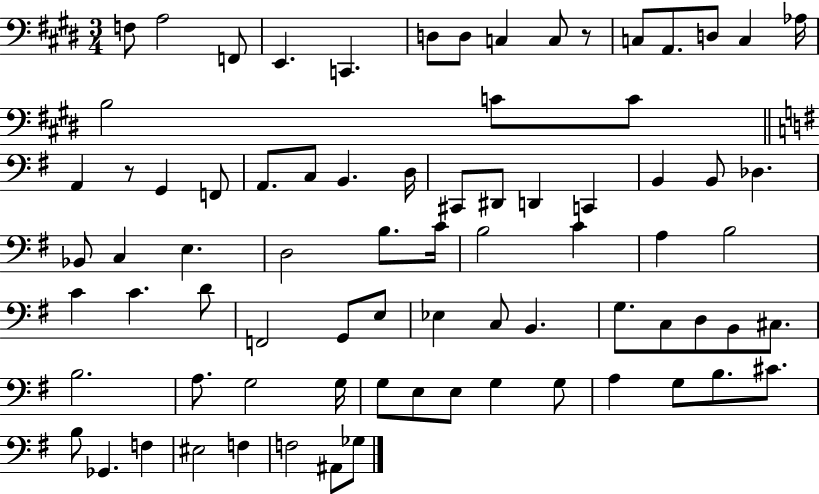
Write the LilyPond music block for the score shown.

{
  \clef bass
  \numericTimeSignature
  \time 3/4
  \key e \major
  f8 a2 f,8 | e,4. c,4. | d8 d8 c4 c8 r8 | c8 a,8. d8 c4 aes16 | \break b2 c'8 c'8 | \bar "||" \break \key g \major a,4 r8 g,4 f,8 | a,8. c8 b,4. d16 | cis,8 dis,8 d,4 c,4 | b,4 b,8 des4. | \break bes,8 c4 e4. | d2 b8. c'16 | b2 c'4 | a4 b2 | \break c'4 c'4. d'8 | f,2 g,8 e8 | ees4 c8 b,4. | g8. c8 d8 b,8 cis8. | \break b2. | a8. g2 g16 | g8 e8 e8 g4 g8 | a4 g8 b8. cis'8. | \break b8 ges,4. f4 | eis2 f4 | f2 ais,8 ges8 | \bar "|."
}